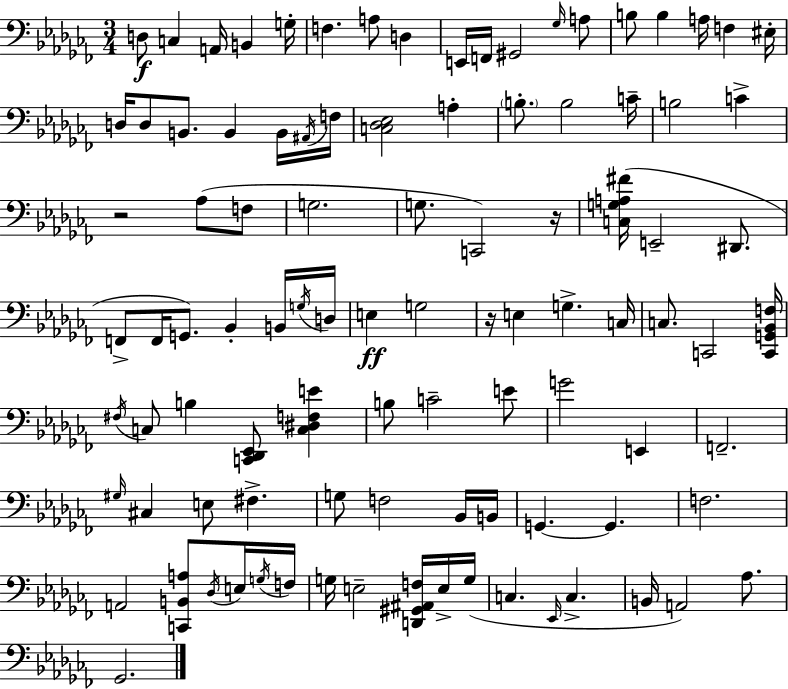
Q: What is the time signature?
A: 3/4